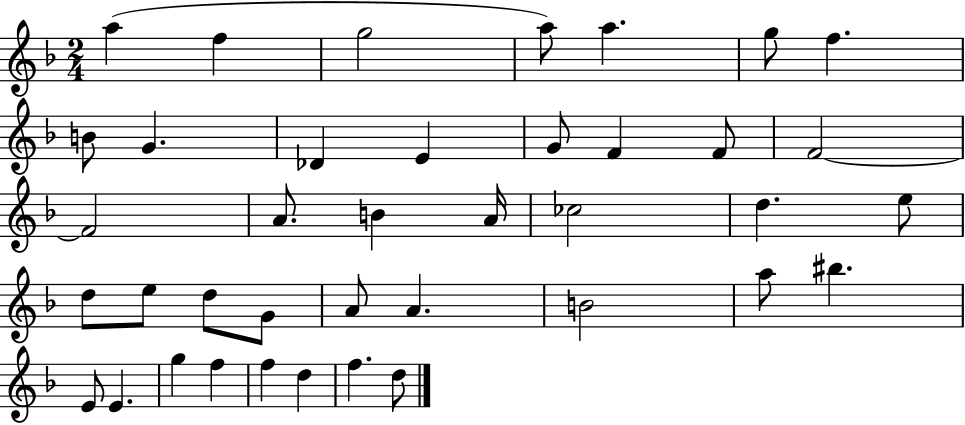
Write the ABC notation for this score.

X:1
T:
M:2/4
L:1/8
K:F
(a2 f2 | g4 | a) a3 | g f3 |
=B G3 | _D2 E2 | G F2 F | F4- |
F4 | A3/2 =B2 A/2 | _c4 | d3 e |
d e d G | A A3 | =B4 | a ^b3 |
E E3 | g2 f2 | f2 d2 | f3 d |]